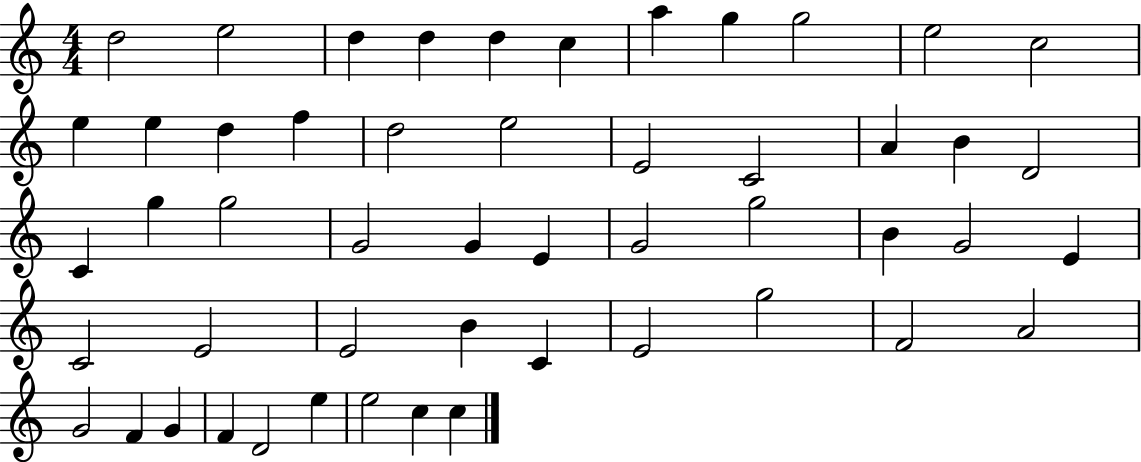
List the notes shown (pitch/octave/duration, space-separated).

D5/h E5/h D5/q D5/q D5/q C5/q A5/q G5/q G5/h E5/h C5/h E5/q E5/q D5/q F5/q D5/h E5/h E4/h C4/h A4/q B4/q D4/h C4/q G5/q G5/h G4/h G4/q E4/q G4/h G5/h B4/q G4/h E4/q C4/h E4/h E4/h B4/q C4/q E4/h G5/h F4/h A4/h G4/h F4/q G4/q F4/q D4/h E5/q E5/h C5/q C5/q